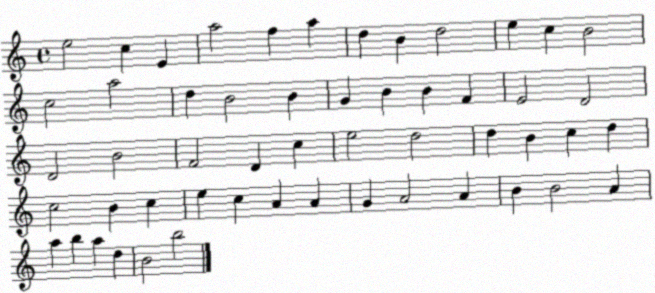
X:1
T:
M:C
L:1/8
K:C
e4 c2 E2 | a4 f2 a2 | d2 B2 d4 | e2 c2 B4 |
c4 a4 | d2 B4 B2 | G2 B2 B2 F2 | E4 D4 |
D4 B4 | F4 D2 c2 | e4 d4 | d2 B2 c2 d2 |
c4 B2 c2 | e2 c2 A2 A2 | G2 A4 A2 | B2 B4 A2 |
a2 b2 a2 d2 | B4 b4 |]